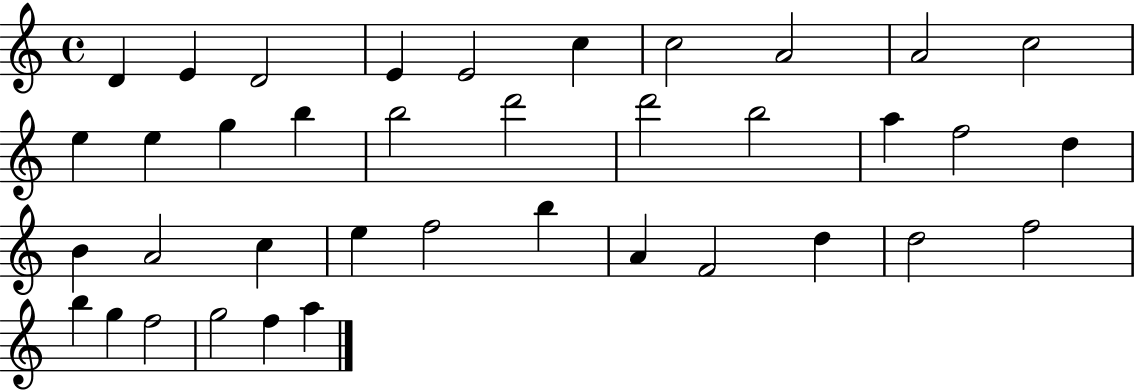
X:1
T:
M:C
L:1/8
K:C
D2 E2 D4 | E2 E4 c2 | c4 A4 | A4 c4 |
e2 e2 g2 b2 | b4 d'4 | d'4 b4 | a2 f4 d2 |
B2 A4 c2 | e2 f4 b2 | A2 F4 d2 | d4 f4 |
b2 g2 f4 | g4 f2 a2 |]